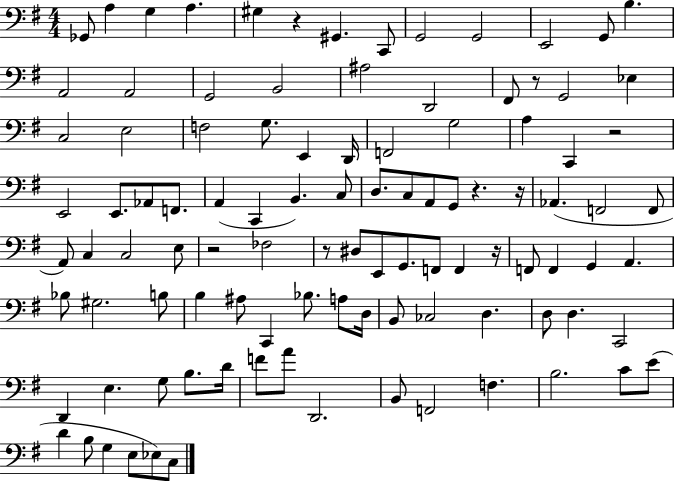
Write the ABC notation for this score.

X:1
T:
M:4/4
L:1/8
K:G clef=bass
_G,, A,2 =G,2 A,3 | ^G,2 z2 ^G,,3 C,, | G,,4 G,,4 | E,,4 G,, B,3 |
A,,4 A,,4 | G,,4 B,,4 | ^A,4 D,,4 | F,, z G,,4 _E,2 |
C,4 E,4 | =F,4 G,3/2 E,,2 D,,/2 | =F,,4 G,4 | A,2 C,,2 z4 |
E,,4 E,,3/2 _A,, =F,,3/2 | (A,,2 C,,2 B,,3) C, | D,3/2 C, A,, G,, z3 z/2 | (_A,,3 =F,,4 =F,, |
A,,) C,2 C,4 E, | z4 _F,4 | z ^D, E,, G,,3/2 =F,, =F,,2 z/2 | =F,, =F,,2 G,,2 A,,3 |
_B, ^G,6 =B, | B,2 ^A, C,,2 _B,3/2 =A, D,/2 | B,, _C,4 D,3 | D, D,3 C,,4 |
D,,2 E,3 G, B,3/2 D/2 | =F A D,,6 | B,, =F,,4 =F,3 | B,6 C (E |
D2 B, G,2 E, _E,) C, |]